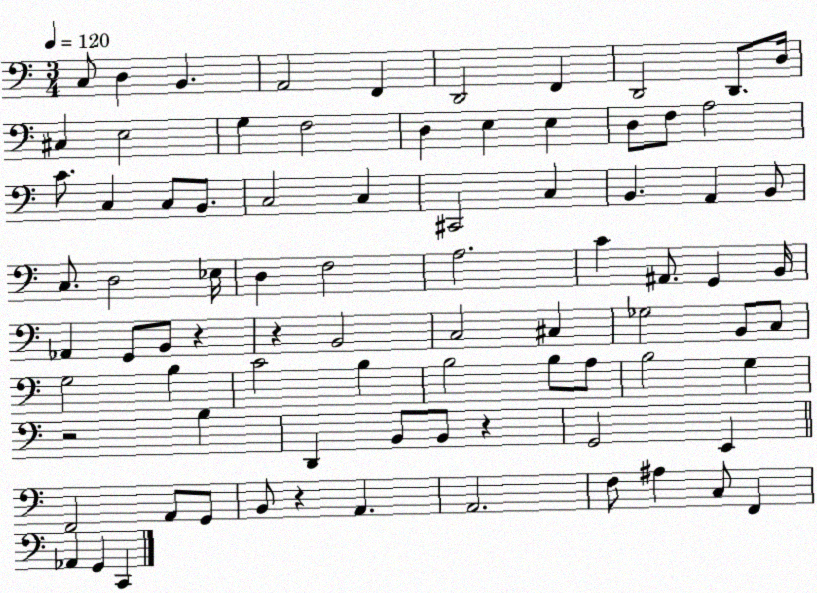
X:1
T:
M:3/4
L:1/8
Q:1/4=120
K:C clef=bass
C, D,2 B,,3 | A,,4 F,,2 | D,,4 F,,2 | D,,4 D,,3/2 D,/2 |
^C,2 E,4 | G,2 F,4 | D,2 E,2 E,2 | D, F, A,4 |
C3/2 C,2 C, B,,3/2 | C,4 C,2 | ^C,,4 =C,2 | B,,3 A,,2 B,, |
C,3/2 D,4 _E,/2 | D,2 F,4 | A,6 | C2 ^A,,3/2 G,,2 B,,/2 |
_A,,2 G,, B,, z2 | z2 B,,4 | C,4 ^C,2 | _G,4 B,, C, |
G,4 B,2 | C4 B,2 | B,4 B, A, | B,4 G,2 |
z4 B,2 | D,,2 B,, B,, z2 | G,,4 E,,2 ||
K:C clef=bass
F,,4 A,, G,, | B,, z2 A,,3 | A,,6 | F, ^A,2 C, F,,2 |
_A,,2 G,,2 C,,2 |]